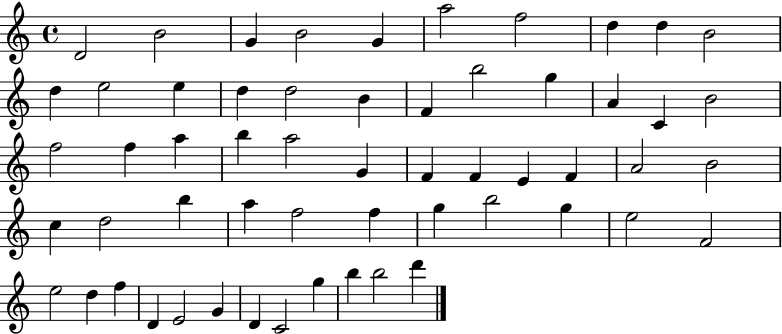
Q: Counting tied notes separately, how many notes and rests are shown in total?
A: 57